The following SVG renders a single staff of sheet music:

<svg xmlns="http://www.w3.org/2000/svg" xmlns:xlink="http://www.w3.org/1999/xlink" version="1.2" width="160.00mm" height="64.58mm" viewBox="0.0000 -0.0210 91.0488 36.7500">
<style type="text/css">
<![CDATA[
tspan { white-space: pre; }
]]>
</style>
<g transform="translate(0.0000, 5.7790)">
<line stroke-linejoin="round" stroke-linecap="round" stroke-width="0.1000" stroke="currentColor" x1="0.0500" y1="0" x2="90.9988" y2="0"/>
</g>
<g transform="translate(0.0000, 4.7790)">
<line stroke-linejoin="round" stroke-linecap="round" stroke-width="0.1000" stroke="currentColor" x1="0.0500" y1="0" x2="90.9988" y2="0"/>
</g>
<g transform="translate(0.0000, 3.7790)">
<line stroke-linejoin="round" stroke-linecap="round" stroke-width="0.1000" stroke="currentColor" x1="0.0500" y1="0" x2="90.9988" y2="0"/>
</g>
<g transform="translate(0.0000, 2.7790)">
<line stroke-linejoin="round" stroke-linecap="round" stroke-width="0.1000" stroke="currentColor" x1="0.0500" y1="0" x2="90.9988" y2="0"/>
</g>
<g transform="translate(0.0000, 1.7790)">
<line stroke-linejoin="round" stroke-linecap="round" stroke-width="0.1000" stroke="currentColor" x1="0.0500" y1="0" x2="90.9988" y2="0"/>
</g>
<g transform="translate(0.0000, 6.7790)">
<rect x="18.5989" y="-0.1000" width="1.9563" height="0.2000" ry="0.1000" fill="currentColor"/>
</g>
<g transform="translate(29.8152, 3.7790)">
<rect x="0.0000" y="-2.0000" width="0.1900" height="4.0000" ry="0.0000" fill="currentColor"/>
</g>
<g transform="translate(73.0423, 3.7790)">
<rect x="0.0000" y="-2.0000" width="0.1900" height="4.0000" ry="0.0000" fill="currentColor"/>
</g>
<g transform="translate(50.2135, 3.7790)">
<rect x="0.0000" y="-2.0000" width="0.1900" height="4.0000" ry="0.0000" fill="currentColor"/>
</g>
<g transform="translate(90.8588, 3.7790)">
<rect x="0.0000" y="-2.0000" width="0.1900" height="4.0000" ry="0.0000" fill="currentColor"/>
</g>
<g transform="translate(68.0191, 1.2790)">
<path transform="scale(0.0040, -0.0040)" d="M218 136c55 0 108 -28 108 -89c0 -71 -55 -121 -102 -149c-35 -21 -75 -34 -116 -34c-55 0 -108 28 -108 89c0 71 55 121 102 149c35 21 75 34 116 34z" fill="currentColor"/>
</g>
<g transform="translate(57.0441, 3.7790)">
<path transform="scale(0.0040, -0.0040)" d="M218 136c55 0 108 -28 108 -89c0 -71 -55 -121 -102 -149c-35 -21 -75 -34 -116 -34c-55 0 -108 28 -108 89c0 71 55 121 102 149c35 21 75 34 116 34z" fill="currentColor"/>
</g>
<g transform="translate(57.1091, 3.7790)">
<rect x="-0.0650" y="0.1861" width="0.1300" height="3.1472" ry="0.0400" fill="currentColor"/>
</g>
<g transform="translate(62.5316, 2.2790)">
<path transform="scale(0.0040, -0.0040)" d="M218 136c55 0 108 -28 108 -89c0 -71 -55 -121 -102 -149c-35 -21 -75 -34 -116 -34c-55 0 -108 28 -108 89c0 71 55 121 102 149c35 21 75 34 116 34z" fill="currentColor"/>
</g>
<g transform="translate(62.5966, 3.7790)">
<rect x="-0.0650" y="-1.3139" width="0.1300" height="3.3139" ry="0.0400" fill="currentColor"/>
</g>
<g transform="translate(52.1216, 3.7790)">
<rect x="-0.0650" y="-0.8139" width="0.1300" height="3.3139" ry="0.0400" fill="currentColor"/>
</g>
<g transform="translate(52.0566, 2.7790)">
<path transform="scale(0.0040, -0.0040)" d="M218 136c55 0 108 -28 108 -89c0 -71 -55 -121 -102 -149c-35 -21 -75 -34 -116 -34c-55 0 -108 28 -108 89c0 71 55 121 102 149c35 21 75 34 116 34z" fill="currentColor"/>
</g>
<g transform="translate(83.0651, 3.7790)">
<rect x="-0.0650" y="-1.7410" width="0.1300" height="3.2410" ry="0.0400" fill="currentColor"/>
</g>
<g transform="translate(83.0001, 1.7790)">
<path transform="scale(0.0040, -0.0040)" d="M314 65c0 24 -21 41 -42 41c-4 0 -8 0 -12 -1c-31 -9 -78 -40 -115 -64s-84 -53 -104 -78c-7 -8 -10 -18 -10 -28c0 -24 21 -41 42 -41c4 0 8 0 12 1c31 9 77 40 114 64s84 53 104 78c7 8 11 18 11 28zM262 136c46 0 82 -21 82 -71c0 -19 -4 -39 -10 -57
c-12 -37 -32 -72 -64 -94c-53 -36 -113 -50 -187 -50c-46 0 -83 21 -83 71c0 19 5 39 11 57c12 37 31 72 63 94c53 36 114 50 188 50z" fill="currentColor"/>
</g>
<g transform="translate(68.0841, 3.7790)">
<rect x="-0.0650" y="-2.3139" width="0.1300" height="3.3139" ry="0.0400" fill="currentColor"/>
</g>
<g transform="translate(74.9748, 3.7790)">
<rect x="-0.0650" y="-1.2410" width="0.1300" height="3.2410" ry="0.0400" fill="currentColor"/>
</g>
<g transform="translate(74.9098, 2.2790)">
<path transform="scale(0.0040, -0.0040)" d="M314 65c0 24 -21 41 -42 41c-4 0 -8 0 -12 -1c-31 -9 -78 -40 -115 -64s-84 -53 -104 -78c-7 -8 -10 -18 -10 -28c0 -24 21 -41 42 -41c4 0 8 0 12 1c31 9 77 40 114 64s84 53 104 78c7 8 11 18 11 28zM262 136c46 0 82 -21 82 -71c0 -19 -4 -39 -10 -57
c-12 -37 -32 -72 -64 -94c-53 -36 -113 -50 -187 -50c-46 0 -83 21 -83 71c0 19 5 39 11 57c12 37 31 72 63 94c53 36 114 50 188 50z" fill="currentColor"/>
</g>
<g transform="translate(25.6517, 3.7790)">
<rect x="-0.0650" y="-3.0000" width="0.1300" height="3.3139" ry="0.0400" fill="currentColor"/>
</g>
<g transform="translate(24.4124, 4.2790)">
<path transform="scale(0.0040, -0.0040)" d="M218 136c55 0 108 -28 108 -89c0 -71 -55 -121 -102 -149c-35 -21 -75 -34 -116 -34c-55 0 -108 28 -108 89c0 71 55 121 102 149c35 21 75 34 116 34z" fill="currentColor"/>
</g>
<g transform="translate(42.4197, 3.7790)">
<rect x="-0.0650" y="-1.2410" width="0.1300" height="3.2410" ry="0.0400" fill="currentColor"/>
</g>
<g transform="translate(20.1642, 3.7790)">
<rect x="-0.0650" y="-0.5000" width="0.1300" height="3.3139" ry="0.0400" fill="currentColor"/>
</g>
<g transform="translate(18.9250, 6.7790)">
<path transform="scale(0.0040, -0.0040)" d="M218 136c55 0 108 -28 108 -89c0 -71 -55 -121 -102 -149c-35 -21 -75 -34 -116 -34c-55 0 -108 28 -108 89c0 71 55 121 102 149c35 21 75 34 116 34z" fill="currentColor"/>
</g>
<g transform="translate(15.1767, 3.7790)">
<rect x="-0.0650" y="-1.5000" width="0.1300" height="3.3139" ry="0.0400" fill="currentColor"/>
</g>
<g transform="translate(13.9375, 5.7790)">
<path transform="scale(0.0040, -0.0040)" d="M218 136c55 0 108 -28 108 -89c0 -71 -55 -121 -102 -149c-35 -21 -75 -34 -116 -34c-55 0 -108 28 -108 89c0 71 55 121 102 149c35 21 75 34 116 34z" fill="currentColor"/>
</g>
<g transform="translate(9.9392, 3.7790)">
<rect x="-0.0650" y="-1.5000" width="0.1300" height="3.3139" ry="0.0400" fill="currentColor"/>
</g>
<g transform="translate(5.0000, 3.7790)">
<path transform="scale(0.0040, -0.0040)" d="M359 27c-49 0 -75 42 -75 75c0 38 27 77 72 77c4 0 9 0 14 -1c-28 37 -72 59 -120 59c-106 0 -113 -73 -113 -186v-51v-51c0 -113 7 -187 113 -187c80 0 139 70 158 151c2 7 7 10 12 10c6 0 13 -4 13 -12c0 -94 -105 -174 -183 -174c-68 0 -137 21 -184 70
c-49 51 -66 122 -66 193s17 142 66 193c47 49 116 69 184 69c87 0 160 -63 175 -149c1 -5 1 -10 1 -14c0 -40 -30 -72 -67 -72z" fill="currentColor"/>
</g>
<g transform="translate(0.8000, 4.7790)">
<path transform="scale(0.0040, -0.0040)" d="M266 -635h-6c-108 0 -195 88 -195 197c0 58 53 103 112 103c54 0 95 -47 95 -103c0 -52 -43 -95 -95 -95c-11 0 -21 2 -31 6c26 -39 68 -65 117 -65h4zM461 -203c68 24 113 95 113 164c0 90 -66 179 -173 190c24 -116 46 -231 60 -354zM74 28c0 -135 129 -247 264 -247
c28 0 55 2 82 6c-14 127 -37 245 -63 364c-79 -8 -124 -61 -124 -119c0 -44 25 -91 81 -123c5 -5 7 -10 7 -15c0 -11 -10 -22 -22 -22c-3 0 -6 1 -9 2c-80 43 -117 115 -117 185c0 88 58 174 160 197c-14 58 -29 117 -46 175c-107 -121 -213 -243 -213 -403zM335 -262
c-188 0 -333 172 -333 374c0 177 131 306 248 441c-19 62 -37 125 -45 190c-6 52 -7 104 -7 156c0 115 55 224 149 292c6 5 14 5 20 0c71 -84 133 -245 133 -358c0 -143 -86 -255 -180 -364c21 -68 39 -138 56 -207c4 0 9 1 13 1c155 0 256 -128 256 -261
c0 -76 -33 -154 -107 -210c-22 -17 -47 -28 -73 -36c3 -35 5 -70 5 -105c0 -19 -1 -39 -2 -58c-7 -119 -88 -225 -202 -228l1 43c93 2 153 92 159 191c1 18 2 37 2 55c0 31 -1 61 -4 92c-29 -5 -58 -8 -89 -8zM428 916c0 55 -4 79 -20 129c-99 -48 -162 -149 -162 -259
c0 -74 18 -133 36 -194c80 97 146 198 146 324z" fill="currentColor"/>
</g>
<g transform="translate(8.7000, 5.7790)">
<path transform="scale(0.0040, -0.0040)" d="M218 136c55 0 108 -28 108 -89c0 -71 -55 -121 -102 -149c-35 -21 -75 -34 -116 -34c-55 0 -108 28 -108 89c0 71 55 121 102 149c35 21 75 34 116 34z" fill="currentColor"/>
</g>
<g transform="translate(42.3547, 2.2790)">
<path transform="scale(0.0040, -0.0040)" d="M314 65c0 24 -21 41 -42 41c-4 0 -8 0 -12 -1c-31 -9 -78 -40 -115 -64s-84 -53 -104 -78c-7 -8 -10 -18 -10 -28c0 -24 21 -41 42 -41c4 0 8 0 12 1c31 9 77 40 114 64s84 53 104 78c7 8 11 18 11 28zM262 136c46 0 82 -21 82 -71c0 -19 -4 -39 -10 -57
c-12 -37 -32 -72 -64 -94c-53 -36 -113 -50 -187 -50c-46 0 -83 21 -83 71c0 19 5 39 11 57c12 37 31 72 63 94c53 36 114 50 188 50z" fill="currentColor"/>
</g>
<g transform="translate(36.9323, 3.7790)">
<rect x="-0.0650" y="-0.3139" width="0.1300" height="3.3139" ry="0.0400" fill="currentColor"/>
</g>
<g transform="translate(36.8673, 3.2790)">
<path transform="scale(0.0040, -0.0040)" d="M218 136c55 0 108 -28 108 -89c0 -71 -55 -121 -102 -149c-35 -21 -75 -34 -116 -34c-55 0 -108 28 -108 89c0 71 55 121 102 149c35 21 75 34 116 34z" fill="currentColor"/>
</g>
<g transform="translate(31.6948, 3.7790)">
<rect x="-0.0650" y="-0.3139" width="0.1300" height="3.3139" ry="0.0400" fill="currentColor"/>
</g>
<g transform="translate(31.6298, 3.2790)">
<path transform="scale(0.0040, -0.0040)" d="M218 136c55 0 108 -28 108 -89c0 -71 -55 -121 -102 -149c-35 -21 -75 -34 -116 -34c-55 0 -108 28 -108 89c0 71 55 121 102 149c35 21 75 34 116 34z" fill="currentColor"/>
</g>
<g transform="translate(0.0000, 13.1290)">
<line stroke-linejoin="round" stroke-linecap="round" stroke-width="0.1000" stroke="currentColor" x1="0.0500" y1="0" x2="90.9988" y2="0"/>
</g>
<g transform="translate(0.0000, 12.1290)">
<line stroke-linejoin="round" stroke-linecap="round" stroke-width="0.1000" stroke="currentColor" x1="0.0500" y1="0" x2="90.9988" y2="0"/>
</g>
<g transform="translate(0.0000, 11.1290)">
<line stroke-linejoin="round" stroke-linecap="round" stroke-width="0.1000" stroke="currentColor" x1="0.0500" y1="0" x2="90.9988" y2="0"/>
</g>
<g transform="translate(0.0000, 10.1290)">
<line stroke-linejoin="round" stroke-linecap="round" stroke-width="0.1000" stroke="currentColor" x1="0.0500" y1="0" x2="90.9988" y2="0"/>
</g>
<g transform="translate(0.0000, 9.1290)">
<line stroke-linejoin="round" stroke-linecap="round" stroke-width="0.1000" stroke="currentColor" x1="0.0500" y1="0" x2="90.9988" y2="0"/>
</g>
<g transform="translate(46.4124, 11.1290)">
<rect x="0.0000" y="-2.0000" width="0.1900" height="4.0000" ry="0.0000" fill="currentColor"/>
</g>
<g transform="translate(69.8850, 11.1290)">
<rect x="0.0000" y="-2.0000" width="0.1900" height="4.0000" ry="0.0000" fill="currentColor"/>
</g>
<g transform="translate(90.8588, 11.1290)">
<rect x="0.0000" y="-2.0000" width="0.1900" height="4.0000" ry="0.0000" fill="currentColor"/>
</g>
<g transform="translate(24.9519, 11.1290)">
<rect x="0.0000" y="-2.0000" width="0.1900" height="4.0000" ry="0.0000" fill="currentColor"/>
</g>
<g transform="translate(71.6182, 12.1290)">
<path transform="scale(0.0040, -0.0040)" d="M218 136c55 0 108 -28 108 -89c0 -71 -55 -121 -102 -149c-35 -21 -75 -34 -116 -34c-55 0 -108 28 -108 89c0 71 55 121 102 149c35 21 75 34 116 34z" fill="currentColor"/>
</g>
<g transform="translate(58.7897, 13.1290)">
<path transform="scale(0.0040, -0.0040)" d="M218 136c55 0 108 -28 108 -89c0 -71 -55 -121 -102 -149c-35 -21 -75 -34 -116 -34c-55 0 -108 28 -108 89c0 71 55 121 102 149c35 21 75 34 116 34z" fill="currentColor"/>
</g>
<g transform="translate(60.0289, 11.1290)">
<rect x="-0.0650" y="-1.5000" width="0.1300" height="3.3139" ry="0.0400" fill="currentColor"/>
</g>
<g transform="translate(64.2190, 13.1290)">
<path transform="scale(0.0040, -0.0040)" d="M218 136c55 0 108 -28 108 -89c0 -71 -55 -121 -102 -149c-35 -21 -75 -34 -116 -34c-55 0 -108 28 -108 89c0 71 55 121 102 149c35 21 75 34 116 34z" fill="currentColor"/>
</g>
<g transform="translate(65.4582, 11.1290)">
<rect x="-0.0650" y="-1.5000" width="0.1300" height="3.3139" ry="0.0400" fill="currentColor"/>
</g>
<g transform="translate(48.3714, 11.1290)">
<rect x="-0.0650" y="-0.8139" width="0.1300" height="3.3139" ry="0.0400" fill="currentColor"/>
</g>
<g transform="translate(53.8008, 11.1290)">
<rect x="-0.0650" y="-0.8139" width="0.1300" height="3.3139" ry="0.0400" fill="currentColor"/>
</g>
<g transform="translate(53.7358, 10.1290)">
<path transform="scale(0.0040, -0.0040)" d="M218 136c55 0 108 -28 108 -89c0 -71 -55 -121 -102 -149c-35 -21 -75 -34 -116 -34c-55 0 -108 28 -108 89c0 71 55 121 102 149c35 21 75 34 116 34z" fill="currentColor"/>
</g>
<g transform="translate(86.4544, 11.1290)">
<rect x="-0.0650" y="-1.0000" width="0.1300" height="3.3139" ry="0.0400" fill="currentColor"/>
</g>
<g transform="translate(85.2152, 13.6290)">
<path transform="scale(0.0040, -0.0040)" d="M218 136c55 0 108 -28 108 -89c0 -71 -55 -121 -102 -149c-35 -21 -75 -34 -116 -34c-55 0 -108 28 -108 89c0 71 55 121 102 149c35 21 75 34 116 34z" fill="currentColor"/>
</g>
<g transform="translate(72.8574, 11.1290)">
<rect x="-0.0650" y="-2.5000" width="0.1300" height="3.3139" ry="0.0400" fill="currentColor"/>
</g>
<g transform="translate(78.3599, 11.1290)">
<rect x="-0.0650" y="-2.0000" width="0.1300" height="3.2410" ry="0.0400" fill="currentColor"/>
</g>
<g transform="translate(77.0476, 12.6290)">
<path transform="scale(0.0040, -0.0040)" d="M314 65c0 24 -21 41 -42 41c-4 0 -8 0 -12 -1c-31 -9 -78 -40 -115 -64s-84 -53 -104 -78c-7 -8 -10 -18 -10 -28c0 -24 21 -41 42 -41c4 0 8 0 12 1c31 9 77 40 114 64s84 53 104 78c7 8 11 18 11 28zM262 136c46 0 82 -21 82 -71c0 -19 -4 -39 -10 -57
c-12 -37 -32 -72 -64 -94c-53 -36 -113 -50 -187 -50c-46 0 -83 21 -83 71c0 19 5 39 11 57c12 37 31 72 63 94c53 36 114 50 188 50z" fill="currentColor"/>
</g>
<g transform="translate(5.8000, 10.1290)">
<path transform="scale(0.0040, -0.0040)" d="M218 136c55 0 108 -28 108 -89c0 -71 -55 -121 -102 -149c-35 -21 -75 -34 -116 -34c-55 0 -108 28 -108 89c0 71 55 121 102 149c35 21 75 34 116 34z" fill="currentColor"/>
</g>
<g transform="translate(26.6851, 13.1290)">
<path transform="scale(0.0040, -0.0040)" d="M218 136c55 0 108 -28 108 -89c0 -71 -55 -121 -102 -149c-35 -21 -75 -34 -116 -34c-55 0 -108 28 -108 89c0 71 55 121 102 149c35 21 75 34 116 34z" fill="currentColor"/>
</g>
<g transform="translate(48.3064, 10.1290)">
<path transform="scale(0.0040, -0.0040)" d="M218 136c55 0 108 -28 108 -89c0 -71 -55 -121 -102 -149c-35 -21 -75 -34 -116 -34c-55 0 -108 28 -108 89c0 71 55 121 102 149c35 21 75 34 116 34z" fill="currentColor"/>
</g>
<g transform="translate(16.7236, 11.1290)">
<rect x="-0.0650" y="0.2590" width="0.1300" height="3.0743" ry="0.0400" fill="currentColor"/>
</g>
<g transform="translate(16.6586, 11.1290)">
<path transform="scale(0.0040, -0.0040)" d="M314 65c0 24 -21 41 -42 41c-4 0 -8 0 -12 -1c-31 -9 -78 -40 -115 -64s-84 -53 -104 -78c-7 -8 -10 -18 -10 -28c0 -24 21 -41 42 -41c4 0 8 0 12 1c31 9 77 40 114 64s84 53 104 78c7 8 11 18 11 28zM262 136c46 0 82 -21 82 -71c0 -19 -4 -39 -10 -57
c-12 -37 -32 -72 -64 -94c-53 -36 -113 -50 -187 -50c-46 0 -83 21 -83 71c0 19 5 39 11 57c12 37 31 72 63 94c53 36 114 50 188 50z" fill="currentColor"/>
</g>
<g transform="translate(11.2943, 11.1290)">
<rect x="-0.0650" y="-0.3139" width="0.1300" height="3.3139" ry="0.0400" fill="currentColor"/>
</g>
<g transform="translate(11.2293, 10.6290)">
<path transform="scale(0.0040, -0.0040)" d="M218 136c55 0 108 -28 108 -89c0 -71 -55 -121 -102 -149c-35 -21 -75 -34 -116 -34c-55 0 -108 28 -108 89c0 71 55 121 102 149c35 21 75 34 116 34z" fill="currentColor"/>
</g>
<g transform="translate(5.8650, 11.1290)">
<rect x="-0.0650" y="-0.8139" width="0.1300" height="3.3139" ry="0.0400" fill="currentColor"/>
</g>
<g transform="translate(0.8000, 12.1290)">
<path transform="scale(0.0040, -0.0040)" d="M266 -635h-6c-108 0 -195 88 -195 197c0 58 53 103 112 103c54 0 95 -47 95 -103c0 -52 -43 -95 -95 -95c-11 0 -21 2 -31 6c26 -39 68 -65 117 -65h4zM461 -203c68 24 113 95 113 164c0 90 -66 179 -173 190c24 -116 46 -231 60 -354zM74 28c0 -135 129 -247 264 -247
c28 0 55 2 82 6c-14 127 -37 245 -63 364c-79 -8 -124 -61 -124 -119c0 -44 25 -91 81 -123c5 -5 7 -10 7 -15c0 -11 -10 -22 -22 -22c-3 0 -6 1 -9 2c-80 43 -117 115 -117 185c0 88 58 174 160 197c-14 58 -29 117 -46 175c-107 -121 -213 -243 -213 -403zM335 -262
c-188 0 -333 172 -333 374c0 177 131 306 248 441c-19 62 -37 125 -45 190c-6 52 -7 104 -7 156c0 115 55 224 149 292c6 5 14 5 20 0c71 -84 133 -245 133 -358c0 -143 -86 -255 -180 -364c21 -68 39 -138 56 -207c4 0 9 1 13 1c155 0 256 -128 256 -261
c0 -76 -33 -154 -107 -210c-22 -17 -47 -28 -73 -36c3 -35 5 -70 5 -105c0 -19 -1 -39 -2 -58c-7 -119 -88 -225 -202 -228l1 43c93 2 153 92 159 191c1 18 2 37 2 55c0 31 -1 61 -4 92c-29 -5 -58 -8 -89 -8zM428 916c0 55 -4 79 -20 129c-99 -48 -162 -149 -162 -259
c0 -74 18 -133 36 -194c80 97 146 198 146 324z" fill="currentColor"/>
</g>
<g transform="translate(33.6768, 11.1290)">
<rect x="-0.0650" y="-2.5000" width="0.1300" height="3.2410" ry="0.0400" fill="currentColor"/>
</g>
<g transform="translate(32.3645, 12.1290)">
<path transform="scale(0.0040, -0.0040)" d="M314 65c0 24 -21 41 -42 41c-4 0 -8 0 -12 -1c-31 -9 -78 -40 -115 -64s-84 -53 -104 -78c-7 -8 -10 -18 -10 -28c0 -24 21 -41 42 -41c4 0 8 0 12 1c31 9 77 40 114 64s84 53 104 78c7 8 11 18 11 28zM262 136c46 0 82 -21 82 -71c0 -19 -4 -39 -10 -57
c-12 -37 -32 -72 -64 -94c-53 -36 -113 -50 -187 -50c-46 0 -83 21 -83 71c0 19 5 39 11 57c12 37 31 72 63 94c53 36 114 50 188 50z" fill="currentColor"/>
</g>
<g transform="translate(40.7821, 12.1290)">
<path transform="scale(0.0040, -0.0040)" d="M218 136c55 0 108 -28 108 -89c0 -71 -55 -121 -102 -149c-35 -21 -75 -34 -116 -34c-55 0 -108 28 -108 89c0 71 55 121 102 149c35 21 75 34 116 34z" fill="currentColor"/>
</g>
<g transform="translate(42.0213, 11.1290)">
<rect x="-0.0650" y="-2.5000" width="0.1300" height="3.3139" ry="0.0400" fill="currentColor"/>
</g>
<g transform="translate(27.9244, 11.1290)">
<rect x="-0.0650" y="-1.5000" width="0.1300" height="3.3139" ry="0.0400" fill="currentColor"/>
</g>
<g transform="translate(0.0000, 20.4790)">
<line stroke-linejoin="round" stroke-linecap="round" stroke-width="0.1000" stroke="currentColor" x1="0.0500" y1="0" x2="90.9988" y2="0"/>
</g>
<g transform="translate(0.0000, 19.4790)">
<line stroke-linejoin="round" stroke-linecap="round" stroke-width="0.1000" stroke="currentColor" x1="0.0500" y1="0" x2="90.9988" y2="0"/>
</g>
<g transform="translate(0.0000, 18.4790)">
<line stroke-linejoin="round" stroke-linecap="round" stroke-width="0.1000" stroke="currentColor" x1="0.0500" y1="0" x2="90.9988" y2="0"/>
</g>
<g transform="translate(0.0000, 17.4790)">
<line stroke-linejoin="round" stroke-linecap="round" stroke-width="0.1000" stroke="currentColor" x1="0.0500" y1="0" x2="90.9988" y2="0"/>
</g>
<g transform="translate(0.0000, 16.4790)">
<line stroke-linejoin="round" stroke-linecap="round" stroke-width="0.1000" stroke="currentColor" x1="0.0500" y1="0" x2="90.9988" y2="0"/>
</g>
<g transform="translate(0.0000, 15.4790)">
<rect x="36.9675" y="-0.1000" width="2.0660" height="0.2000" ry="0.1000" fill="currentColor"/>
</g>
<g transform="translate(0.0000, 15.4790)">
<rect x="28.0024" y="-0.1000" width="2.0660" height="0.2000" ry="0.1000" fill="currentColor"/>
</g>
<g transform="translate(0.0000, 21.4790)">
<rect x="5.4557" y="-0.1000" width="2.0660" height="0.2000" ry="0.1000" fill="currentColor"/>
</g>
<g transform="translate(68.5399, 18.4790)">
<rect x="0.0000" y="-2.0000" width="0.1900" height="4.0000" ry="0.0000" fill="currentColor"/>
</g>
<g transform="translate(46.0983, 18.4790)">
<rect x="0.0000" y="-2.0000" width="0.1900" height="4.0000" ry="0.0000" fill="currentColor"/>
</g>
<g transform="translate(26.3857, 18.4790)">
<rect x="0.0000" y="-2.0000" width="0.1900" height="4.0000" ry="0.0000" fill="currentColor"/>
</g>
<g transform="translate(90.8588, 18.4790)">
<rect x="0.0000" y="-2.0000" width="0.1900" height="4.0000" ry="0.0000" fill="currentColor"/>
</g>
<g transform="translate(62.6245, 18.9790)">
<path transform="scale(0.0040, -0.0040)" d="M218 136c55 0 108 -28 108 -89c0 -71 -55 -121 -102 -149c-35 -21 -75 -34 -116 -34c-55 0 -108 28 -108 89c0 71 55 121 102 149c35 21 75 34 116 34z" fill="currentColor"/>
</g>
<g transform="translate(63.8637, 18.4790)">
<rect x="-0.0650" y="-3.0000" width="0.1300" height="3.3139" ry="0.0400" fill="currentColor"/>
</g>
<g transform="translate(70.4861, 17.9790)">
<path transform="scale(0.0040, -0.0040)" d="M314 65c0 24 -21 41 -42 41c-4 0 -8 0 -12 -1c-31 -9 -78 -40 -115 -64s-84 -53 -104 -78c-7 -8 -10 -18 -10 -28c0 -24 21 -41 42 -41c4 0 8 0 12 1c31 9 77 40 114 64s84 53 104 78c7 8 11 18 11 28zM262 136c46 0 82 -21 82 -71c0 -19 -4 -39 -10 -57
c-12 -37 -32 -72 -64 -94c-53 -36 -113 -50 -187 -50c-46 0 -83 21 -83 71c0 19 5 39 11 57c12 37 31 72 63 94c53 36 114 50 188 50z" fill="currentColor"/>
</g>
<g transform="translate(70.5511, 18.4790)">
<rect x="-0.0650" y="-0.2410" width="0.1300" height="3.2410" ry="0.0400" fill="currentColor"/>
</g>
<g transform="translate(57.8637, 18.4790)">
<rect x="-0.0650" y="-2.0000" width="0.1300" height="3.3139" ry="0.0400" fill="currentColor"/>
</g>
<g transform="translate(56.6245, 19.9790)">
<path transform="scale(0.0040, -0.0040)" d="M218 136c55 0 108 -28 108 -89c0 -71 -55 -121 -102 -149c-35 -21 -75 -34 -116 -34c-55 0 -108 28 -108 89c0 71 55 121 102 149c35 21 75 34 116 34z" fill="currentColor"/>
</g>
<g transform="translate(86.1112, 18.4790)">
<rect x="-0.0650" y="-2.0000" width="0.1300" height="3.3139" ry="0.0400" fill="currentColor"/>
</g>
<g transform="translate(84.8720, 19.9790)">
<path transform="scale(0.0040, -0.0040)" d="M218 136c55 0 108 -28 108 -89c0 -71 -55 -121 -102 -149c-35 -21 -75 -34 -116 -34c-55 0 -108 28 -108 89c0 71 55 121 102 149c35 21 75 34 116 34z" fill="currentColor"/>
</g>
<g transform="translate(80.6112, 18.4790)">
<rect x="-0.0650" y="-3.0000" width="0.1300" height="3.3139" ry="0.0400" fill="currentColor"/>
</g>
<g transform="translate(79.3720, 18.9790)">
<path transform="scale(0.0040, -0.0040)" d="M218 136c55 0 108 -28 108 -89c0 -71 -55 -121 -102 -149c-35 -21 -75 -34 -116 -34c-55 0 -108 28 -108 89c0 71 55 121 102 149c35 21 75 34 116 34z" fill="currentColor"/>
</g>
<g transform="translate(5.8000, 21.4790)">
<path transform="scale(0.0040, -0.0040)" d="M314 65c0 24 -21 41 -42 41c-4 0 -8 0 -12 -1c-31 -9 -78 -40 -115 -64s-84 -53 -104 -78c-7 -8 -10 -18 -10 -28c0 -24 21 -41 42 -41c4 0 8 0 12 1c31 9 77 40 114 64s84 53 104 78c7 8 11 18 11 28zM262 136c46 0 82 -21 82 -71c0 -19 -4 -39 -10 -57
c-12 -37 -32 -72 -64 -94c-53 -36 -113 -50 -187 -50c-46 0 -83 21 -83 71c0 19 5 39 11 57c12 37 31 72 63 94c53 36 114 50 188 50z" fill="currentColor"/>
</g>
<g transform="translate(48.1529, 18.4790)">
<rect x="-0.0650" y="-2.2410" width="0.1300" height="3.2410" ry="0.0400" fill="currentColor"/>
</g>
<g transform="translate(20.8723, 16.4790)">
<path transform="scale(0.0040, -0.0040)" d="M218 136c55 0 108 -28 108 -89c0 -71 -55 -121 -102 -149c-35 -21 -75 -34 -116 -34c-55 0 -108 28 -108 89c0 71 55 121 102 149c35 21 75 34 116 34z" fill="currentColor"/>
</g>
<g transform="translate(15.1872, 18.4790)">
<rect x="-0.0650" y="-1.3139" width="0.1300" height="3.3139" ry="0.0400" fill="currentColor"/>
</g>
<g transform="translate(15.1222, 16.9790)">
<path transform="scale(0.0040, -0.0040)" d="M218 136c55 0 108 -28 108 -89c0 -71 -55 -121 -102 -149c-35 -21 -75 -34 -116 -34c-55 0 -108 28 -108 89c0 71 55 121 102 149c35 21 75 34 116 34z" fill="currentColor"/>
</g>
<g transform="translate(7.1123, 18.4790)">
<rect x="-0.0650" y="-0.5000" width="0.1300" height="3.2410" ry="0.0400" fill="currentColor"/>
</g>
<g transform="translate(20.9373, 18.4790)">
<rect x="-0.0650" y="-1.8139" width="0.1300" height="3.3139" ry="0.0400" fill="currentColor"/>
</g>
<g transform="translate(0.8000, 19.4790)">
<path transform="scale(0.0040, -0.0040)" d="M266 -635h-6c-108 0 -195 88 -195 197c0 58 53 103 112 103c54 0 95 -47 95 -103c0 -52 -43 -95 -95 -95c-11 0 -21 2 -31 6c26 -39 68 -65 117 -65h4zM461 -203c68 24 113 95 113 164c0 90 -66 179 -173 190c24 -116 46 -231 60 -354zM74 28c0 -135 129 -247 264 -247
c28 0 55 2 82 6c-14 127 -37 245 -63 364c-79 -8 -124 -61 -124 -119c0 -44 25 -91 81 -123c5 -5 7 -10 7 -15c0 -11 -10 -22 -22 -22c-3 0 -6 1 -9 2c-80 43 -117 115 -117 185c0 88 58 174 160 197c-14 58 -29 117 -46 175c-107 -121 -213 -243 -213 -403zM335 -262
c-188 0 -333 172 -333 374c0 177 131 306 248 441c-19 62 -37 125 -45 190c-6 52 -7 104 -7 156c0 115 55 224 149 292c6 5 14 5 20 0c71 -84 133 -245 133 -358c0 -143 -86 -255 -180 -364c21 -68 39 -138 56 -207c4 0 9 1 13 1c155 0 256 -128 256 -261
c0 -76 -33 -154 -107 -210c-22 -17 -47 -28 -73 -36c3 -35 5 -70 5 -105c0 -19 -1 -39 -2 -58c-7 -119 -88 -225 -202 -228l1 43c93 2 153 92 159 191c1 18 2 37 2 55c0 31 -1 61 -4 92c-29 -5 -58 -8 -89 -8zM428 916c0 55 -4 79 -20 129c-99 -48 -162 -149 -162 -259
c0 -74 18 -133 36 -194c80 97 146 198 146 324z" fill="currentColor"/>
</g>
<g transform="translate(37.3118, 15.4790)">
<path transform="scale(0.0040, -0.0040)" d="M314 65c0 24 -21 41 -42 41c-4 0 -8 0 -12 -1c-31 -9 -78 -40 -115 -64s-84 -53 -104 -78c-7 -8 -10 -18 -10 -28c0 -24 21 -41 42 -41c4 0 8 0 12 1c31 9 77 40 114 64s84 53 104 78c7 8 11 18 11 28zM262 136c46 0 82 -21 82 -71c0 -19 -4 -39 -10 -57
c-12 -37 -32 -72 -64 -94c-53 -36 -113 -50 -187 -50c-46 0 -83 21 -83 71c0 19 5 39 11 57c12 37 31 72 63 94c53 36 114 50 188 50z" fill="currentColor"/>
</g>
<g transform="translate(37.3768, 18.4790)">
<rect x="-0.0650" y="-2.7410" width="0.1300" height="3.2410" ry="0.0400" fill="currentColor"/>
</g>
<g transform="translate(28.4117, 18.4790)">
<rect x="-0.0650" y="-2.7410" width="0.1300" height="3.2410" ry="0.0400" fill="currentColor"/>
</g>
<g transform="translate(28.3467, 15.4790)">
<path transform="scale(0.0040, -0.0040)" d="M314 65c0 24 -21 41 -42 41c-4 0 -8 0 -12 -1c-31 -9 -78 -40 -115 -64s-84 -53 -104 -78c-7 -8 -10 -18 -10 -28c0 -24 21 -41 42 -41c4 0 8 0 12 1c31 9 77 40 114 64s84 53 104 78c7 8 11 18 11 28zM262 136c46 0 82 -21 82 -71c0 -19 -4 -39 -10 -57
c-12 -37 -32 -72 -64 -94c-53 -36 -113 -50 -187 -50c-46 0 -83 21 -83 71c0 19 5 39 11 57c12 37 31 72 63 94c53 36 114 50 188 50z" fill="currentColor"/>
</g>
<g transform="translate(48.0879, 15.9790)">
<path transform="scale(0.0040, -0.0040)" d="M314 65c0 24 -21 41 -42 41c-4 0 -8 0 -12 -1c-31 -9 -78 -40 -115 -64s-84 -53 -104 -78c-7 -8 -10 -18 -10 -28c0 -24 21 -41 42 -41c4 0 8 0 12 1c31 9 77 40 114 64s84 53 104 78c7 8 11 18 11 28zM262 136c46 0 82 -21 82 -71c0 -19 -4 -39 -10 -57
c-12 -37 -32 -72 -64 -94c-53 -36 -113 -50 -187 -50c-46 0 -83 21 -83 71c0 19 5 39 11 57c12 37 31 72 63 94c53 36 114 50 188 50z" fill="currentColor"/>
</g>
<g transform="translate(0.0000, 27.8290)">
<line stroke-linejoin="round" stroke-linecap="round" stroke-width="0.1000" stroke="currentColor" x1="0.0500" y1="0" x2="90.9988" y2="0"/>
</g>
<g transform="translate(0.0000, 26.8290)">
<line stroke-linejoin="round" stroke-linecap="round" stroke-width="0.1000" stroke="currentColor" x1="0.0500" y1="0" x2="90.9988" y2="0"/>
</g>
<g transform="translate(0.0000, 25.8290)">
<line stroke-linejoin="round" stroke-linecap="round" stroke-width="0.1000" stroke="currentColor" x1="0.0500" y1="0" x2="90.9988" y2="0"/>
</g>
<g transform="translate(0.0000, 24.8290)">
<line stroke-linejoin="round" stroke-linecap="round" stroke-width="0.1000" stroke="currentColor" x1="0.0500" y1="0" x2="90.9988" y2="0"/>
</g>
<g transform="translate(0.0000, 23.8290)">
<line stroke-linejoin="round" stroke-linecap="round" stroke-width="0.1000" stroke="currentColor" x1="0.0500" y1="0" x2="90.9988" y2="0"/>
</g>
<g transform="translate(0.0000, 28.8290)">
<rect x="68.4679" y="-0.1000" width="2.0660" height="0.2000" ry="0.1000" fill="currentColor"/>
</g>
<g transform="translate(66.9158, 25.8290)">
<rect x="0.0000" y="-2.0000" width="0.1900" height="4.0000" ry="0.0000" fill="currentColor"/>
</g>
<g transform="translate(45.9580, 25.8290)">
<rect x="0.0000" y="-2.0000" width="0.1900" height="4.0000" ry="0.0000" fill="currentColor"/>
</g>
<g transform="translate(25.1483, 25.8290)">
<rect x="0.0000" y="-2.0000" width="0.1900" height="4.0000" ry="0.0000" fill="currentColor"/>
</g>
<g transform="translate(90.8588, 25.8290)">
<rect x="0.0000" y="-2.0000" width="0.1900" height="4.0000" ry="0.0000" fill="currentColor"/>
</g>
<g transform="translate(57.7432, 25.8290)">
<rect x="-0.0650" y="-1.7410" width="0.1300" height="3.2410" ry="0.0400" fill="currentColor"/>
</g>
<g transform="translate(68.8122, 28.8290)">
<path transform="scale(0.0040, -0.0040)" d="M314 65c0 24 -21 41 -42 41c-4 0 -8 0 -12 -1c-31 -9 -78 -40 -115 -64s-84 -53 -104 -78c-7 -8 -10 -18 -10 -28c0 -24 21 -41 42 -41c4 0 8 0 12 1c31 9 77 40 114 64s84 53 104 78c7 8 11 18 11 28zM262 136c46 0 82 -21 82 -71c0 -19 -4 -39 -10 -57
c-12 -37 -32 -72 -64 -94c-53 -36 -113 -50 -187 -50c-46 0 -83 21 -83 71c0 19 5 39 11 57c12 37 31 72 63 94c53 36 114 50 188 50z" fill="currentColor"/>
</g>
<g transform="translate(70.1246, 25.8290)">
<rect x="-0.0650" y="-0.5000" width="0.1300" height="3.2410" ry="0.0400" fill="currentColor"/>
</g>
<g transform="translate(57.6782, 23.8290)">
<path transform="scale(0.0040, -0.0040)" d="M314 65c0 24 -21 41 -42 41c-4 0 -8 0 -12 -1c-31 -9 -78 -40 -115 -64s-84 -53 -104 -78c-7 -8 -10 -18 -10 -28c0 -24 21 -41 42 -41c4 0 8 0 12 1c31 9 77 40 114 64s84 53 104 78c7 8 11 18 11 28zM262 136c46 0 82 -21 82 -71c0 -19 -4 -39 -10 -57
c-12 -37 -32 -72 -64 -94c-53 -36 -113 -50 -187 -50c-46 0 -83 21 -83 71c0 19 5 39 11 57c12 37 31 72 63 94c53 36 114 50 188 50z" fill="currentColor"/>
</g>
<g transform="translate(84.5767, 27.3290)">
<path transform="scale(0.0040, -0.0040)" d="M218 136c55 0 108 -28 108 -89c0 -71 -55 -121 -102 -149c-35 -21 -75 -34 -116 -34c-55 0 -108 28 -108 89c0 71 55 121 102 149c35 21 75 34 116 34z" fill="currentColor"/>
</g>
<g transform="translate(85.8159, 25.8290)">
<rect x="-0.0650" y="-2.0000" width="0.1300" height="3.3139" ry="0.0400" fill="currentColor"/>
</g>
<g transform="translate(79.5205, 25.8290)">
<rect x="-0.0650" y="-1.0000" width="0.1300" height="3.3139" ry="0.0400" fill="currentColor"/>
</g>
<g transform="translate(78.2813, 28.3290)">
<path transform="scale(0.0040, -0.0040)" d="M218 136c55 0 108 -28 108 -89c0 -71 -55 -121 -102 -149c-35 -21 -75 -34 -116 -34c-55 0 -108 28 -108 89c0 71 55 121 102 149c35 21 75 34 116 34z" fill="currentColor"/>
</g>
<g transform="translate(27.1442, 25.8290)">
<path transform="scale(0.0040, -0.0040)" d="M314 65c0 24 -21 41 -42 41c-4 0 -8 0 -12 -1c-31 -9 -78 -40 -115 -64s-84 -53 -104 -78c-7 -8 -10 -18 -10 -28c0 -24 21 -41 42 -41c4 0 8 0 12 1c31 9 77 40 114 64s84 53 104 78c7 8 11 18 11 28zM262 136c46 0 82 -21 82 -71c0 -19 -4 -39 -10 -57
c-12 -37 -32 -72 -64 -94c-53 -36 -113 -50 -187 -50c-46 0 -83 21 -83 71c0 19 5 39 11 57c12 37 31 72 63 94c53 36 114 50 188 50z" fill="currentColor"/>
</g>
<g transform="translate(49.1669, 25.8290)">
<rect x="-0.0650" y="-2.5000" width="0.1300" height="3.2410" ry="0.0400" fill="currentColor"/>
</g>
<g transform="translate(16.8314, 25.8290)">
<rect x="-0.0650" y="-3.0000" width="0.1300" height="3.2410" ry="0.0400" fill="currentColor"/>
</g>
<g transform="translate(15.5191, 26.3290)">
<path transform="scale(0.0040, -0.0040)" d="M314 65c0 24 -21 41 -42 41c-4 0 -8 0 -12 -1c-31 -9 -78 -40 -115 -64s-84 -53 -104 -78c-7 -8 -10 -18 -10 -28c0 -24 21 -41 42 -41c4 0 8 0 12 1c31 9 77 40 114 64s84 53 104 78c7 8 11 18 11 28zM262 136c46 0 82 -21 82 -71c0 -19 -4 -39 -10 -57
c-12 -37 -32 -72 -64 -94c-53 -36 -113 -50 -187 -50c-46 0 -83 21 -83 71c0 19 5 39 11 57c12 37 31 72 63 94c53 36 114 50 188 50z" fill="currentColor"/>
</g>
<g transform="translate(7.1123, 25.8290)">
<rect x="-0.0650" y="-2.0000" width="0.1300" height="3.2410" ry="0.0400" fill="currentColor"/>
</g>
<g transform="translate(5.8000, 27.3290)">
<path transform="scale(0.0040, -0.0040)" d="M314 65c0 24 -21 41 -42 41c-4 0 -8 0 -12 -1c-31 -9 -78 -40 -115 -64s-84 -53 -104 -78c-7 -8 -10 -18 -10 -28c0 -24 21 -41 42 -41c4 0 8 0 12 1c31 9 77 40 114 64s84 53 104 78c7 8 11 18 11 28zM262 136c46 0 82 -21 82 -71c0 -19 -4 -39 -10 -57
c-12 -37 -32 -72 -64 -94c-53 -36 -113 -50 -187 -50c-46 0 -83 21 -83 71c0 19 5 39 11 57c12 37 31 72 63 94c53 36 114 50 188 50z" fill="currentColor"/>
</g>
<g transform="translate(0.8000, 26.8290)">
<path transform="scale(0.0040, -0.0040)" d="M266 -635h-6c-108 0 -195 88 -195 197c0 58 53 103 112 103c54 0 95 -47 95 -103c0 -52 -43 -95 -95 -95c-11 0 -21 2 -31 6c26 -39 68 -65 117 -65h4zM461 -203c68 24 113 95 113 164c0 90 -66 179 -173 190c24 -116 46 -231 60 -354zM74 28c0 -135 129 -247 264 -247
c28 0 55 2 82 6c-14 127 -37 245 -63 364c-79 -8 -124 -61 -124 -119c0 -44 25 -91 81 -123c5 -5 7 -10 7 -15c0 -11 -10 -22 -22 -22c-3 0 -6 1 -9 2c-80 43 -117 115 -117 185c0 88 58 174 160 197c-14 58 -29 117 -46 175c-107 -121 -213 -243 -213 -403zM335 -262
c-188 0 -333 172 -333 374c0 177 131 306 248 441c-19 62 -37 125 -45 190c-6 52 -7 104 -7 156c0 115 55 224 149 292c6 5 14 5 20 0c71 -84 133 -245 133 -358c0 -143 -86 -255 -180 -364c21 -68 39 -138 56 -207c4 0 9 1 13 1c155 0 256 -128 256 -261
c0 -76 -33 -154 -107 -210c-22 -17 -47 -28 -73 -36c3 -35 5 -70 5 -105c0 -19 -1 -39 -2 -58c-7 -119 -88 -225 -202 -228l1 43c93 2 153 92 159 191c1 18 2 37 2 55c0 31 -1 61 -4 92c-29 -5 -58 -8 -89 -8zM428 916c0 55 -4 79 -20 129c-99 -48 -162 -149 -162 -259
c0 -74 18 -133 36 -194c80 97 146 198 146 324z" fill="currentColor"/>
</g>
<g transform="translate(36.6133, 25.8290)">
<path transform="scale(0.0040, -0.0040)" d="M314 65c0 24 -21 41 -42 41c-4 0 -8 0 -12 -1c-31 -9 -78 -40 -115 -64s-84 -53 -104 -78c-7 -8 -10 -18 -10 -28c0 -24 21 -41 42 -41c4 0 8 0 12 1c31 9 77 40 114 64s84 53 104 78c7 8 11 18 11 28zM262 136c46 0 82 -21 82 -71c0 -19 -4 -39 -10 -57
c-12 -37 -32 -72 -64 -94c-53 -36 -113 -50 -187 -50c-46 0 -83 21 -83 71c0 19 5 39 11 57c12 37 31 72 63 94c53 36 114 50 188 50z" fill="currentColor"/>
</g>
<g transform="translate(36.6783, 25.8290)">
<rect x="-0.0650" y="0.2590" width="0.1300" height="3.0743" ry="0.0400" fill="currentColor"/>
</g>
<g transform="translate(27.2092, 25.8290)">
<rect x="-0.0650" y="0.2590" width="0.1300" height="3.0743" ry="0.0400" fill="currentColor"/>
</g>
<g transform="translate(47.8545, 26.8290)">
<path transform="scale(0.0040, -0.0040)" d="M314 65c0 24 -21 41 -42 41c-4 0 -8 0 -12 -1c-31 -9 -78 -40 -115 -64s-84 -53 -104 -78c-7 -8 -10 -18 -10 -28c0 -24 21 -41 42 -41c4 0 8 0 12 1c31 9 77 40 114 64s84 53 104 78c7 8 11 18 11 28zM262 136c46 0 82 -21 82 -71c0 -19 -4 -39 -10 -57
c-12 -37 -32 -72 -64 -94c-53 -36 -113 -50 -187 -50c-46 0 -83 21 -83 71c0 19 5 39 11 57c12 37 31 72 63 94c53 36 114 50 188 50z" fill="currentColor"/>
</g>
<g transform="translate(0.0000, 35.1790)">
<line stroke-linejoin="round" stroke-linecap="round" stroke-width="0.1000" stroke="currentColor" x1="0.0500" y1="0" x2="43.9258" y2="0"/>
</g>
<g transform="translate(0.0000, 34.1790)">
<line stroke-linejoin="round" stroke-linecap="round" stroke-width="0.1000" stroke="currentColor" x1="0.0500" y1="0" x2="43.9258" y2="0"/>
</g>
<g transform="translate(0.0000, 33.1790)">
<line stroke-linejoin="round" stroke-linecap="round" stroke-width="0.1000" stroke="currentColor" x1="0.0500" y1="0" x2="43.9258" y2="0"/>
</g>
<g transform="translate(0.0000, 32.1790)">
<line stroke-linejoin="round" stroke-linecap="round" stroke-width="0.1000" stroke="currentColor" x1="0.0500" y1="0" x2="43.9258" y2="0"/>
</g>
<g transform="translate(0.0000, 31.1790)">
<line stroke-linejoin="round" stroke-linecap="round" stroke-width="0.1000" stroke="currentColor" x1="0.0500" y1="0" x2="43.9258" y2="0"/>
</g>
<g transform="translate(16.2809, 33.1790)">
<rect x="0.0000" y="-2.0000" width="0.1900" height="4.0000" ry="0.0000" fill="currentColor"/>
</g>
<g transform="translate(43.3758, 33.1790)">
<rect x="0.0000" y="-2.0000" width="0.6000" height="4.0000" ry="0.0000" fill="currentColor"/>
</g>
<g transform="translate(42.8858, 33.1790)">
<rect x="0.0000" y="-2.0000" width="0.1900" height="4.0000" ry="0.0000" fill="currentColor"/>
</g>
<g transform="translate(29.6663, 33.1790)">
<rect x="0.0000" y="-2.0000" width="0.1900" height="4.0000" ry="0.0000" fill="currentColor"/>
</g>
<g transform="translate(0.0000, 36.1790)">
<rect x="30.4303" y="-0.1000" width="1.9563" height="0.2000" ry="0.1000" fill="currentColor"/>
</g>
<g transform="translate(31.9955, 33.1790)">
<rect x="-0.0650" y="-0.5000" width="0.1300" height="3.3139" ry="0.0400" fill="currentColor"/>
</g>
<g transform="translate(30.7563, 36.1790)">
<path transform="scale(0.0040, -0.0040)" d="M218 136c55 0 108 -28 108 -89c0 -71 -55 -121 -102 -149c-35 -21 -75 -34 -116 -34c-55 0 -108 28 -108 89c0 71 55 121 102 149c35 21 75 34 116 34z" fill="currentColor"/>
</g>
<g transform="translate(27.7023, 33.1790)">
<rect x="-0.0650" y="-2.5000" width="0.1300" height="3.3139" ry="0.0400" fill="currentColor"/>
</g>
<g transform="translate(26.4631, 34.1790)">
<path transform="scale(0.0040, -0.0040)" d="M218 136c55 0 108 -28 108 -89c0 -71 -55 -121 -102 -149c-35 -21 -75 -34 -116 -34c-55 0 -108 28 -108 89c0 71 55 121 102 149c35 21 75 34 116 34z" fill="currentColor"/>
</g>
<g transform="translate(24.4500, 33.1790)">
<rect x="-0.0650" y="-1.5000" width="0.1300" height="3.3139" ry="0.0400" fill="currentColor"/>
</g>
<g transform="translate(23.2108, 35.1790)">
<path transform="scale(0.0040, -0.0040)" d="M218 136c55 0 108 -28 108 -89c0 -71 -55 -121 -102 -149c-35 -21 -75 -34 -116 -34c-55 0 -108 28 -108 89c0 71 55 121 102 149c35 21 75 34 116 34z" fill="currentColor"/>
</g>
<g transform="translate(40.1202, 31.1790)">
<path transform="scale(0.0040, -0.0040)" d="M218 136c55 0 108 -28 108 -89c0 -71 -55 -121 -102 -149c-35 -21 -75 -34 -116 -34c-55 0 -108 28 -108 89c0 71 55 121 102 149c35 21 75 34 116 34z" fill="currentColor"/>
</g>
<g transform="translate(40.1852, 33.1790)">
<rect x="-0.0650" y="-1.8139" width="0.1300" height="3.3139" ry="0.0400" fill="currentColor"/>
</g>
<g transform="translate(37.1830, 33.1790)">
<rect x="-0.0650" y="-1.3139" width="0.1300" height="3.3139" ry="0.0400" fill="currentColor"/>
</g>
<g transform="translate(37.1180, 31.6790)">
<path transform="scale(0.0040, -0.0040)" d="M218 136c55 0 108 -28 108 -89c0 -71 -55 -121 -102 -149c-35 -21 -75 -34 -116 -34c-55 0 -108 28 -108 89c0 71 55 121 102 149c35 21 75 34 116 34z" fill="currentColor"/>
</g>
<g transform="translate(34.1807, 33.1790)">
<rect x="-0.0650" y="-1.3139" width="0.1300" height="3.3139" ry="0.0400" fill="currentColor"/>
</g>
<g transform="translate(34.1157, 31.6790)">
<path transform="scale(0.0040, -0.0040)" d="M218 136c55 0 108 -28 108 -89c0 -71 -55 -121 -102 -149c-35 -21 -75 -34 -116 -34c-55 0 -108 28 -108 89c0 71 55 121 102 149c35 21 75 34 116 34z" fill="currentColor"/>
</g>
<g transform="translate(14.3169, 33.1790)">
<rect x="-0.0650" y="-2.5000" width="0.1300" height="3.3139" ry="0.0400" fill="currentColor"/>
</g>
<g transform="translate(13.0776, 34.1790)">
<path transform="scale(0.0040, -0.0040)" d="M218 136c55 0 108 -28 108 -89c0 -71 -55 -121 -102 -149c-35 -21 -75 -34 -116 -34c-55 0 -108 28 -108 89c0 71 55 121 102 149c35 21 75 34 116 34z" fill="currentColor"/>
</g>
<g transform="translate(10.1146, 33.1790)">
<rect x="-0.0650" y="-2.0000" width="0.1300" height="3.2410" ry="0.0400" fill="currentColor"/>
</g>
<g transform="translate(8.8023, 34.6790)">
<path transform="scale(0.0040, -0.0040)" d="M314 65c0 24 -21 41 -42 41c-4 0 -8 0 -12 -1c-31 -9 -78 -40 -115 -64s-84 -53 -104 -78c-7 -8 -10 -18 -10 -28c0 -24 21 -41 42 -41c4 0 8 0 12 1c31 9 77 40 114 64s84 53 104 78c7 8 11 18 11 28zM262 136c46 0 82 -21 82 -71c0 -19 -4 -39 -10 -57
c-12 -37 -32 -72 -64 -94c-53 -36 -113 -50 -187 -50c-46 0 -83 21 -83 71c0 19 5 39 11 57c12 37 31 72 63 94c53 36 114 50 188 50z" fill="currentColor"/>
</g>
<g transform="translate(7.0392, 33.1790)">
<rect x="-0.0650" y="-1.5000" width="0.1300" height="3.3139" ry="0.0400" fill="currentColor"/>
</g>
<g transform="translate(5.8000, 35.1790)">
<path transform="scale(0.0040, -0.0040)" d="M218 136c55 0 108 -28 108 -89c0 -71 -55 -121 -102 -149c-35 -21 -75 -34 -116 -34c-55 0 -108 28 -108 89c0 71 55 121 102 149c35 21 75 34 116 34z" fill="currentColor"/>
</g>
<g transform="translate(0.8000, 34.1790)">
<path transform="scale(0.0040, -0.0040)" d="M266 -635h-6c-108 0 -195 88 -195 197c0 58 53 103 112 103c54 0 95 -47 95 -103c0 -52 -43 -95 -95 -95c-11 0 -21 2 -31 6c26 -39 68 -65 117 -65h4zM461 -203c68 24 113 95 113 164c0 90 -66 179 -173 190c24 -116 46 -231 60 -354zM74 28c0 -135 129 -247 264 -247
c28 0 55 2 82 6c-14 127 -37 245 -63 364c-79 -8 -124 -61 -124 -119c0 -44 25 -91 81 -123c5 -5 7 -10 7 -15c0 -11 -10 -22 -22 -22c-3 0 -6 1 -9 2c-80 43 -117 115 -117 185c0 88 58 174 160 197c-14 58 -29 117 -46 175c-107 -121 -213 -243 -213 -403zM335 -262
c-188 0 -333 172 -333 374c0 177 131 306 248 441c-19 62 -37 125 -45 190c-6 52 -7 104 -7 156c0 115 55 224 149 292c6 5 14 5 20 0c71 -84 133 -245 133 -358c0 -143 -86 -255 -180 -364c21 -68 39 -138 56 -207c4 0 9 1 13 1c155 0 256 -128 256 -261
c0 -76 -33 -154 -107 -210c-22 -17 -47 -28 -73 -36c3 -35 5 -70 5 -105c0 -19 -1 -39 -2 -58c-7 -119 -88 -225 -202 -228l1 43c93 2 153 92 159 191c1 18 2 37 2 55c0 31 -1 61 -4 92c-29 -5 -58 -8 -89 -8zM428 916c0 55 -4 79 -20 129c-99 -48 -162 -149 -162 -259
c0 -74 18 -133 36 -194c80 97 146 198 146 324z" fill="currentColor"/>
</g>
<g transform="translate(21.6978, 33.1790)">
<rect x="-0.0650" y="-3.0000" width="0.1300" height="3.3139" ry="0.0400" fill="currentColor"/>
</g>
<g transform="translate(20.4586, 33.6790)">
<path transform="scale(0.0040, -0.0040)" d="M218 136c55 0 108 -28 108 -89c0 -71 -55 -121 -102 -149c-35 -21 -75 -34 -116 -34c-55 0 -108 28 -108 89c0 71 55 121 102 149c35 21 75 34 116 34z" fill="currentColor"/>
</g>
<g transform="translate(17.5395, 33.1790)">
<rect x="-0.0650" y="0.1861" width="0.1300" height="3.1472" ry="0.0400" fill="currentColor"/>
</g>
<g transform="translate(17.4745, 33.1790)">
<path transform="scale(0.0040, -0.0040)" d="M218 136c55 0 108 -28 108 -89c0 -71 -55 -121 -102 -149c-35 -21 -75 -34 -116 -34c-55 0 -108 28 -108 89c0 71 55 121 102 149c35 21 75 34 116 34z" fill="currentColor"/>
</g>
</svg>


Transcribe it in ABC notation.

X:1
T:
M:C
L:1/8
K:C
E2 E2 C2 A2 | c2 c2 e4 | d2 B2 e2 g2 | e4 f4 |
d2 c2 B4 | E2 G4 G2 | d2 d2 E2 E2 | G2 F4 D2 |
C4 e2 f2 | a4 a4 | g4 F2 A2 | c4 A2 F2 |
F4 A4 | B4 B4 | G4 f4 | C4 D2 F2 |
E2 F4 G2 | B2 A2 E2 G2 | C2 e2 e2 f2 |]